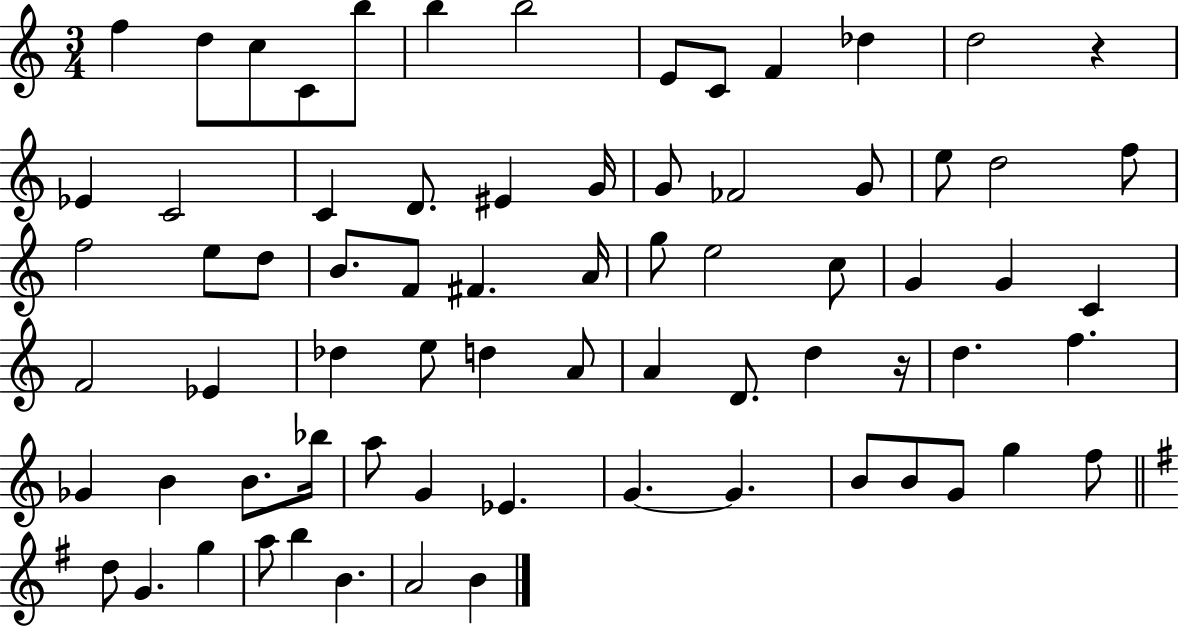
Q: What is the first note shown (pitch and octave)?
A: F5